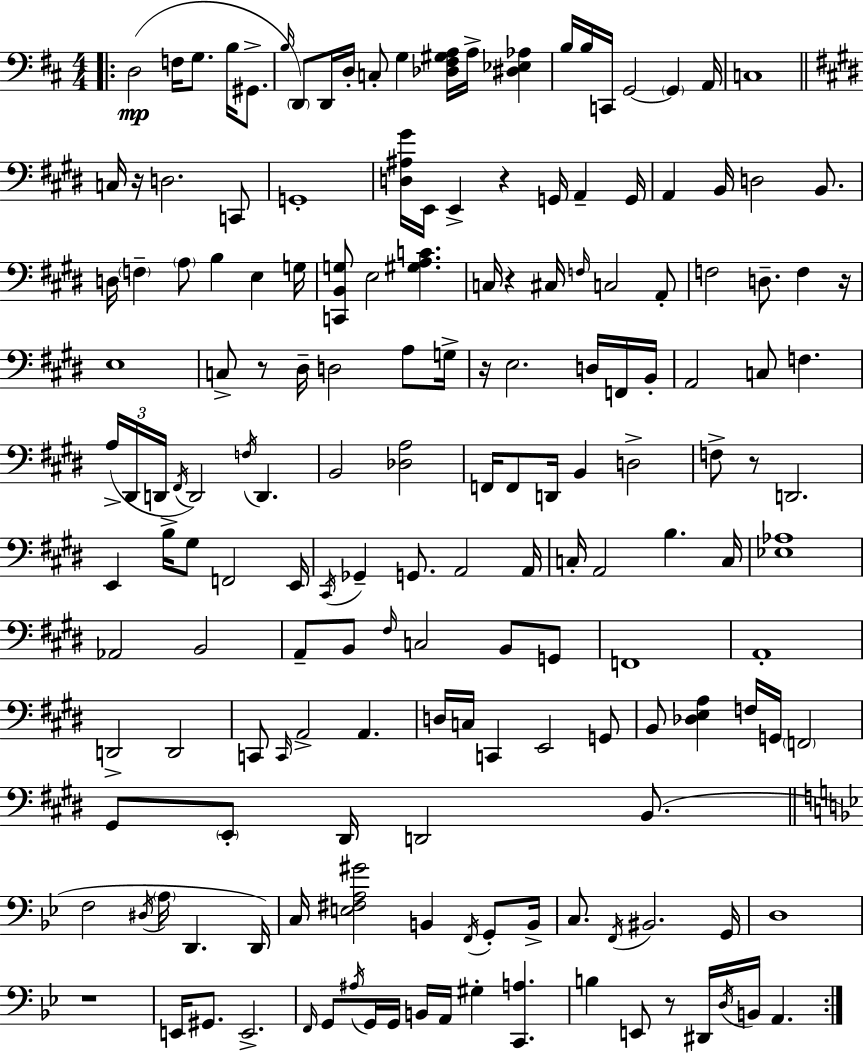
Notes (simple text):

D3/h F3/s G3/e. B3/s G#2/e. {B3/s} D2/e D2/s D3/s C3/e G3/q [Db3,F#3,G#3,A3]/s A3/s [D#3,Eb3,Ab3]/q B3/s B3/s C2/s G2/h G2/q A2/s C3/w C3/s R/s D3/h. C2/e G2/w [D3,A#3,G#4]/s E2/s E2/q R/q G2/s A2/q G2/s A2/q B2/s D3/h B2/e. D3/s F3/q A3/e B3/q E3/q G3/s [C2,B2,G3]/e E3/h [G#3,A3,C4]/q. C3/s R/q C#3/s {F3/s} C3/h A2/e F3/h D3/e. F3/q R/s E3/w C3/e R/e D#3/s D3/h A3/e G3/s R/s E3/h. D3/s F2/s B2/s A2/h C3/e F3/q. 3(A3/s D#2/s D2/s) {F#2/s} D2/h {F3/s} D2/q. B2/h [Db3,A3]/h F2/s F2/e D2/s B2/q D3/h F3/e R/e D2/h. E2/q B3/s G#3/e F2/h E2/s {C#2/s} Gb2/q G2/e. A2/h A2/s C3/s A2/h B3/q. C3/s [Eb3,Ab3]/w Ab2/h B2/h A2/e B2/e {F#3/s} C3/h B2/e G2/e F2/w A2/w D2/h D2/h C2/e {C2/s} A2/h A2/q. D3/s C3/s C2/q E2/h G2/e B2/e [Db3,E3,A3]/q F3/s G2/s F2/h G#2/e E2/e D#2/s D2/h B2/e. F3/h {D#3/s} A3/s D2/q. D2/s C3/s [E3,F#3,A3,G#4]/h B2/q {F2/s} G2/e B2/s C3/e. {F2/s} B#2/h. G2/s D3/w R/w E2/s G#2/e. E2/h. {F2/s} G2/e {A#3/s} G2/s G2/s B2/s A2/s G#3/q [C2,A3]/q. B3/q E2/e R/e D#2/s {D3/s} B2/s A2/q.